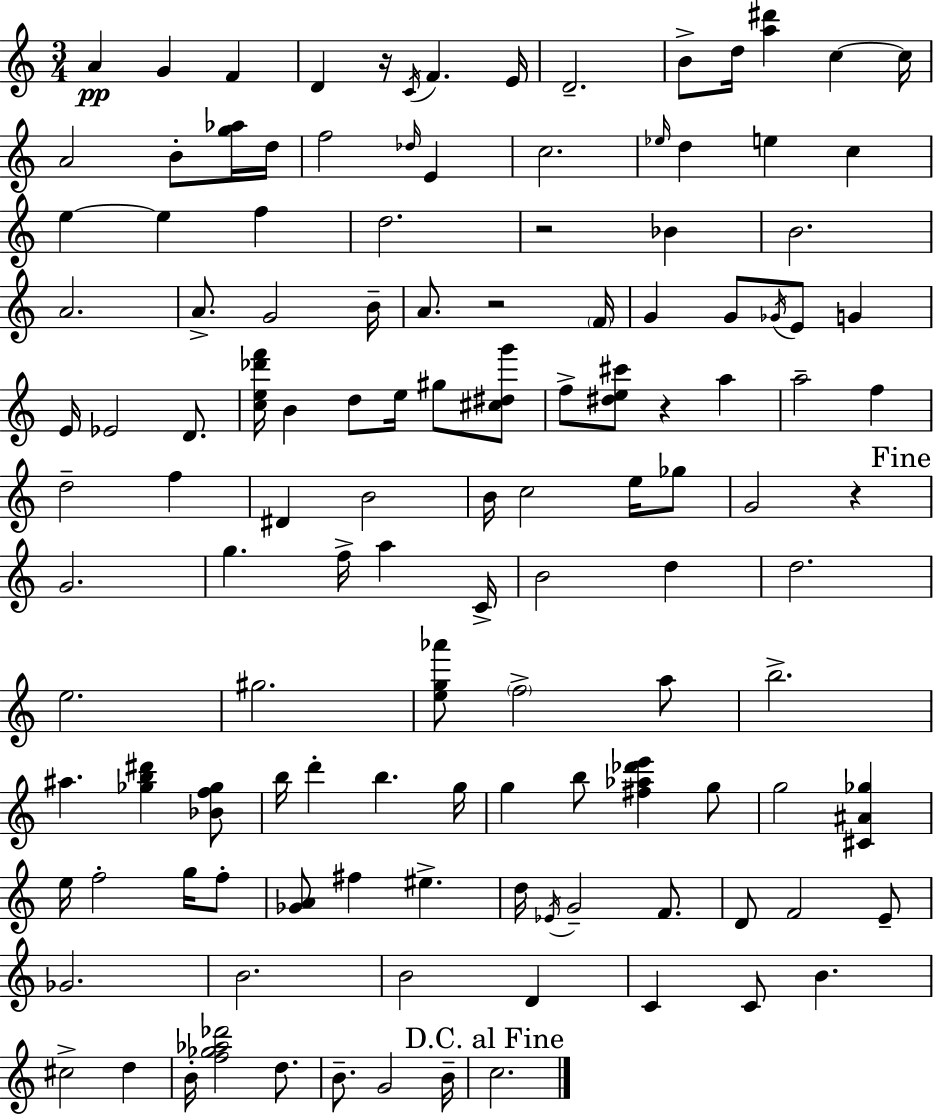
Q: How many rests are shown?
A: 5